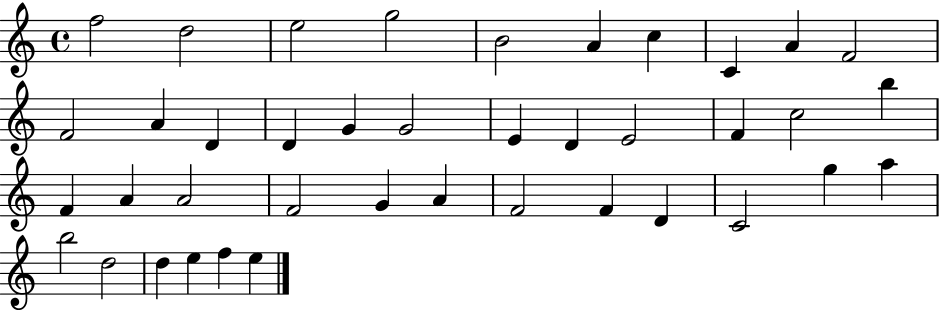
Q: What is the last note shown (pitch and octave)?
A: E5